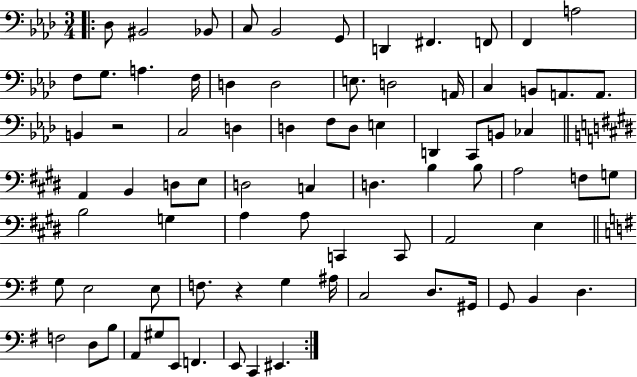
{
  \clef bass
  \numericTimeSignature
  \time 3/4
  \key aes \major
  \repeat volta 2 { \bar ".|:" des8 bis,2 bes,8 | c8 bes,2 g,8 | d,4 fis,4. f,8 | f,4 a2 | \break f8 g8. a4. f16 | d4 d2 | e8. d2 a,16 | c4 b,8 a,8. a,8. | \break b,4 r2 | c2 d4 | d4 f8 d8 e4 | d,4 c,8 b,8 ces4 | \break \bar "||" \break \key e \major a,4 b,4 d8 e8 | d2 c4 | d4. b4 b8 | a2 f8 g8 | \break b2 g4 | a4 a8 c,4 c,8 | a,2 e4 | \bar "||" \break \key e \minor g8 e2 e8 | f8. r4 g4 ais16 | c2 d8. gis,16 | g,8 b,4 d4. | \break f2 d8 b8 | a,8 gis8 e,8 f,4. | e,8 c,4 eis,4. | }
}